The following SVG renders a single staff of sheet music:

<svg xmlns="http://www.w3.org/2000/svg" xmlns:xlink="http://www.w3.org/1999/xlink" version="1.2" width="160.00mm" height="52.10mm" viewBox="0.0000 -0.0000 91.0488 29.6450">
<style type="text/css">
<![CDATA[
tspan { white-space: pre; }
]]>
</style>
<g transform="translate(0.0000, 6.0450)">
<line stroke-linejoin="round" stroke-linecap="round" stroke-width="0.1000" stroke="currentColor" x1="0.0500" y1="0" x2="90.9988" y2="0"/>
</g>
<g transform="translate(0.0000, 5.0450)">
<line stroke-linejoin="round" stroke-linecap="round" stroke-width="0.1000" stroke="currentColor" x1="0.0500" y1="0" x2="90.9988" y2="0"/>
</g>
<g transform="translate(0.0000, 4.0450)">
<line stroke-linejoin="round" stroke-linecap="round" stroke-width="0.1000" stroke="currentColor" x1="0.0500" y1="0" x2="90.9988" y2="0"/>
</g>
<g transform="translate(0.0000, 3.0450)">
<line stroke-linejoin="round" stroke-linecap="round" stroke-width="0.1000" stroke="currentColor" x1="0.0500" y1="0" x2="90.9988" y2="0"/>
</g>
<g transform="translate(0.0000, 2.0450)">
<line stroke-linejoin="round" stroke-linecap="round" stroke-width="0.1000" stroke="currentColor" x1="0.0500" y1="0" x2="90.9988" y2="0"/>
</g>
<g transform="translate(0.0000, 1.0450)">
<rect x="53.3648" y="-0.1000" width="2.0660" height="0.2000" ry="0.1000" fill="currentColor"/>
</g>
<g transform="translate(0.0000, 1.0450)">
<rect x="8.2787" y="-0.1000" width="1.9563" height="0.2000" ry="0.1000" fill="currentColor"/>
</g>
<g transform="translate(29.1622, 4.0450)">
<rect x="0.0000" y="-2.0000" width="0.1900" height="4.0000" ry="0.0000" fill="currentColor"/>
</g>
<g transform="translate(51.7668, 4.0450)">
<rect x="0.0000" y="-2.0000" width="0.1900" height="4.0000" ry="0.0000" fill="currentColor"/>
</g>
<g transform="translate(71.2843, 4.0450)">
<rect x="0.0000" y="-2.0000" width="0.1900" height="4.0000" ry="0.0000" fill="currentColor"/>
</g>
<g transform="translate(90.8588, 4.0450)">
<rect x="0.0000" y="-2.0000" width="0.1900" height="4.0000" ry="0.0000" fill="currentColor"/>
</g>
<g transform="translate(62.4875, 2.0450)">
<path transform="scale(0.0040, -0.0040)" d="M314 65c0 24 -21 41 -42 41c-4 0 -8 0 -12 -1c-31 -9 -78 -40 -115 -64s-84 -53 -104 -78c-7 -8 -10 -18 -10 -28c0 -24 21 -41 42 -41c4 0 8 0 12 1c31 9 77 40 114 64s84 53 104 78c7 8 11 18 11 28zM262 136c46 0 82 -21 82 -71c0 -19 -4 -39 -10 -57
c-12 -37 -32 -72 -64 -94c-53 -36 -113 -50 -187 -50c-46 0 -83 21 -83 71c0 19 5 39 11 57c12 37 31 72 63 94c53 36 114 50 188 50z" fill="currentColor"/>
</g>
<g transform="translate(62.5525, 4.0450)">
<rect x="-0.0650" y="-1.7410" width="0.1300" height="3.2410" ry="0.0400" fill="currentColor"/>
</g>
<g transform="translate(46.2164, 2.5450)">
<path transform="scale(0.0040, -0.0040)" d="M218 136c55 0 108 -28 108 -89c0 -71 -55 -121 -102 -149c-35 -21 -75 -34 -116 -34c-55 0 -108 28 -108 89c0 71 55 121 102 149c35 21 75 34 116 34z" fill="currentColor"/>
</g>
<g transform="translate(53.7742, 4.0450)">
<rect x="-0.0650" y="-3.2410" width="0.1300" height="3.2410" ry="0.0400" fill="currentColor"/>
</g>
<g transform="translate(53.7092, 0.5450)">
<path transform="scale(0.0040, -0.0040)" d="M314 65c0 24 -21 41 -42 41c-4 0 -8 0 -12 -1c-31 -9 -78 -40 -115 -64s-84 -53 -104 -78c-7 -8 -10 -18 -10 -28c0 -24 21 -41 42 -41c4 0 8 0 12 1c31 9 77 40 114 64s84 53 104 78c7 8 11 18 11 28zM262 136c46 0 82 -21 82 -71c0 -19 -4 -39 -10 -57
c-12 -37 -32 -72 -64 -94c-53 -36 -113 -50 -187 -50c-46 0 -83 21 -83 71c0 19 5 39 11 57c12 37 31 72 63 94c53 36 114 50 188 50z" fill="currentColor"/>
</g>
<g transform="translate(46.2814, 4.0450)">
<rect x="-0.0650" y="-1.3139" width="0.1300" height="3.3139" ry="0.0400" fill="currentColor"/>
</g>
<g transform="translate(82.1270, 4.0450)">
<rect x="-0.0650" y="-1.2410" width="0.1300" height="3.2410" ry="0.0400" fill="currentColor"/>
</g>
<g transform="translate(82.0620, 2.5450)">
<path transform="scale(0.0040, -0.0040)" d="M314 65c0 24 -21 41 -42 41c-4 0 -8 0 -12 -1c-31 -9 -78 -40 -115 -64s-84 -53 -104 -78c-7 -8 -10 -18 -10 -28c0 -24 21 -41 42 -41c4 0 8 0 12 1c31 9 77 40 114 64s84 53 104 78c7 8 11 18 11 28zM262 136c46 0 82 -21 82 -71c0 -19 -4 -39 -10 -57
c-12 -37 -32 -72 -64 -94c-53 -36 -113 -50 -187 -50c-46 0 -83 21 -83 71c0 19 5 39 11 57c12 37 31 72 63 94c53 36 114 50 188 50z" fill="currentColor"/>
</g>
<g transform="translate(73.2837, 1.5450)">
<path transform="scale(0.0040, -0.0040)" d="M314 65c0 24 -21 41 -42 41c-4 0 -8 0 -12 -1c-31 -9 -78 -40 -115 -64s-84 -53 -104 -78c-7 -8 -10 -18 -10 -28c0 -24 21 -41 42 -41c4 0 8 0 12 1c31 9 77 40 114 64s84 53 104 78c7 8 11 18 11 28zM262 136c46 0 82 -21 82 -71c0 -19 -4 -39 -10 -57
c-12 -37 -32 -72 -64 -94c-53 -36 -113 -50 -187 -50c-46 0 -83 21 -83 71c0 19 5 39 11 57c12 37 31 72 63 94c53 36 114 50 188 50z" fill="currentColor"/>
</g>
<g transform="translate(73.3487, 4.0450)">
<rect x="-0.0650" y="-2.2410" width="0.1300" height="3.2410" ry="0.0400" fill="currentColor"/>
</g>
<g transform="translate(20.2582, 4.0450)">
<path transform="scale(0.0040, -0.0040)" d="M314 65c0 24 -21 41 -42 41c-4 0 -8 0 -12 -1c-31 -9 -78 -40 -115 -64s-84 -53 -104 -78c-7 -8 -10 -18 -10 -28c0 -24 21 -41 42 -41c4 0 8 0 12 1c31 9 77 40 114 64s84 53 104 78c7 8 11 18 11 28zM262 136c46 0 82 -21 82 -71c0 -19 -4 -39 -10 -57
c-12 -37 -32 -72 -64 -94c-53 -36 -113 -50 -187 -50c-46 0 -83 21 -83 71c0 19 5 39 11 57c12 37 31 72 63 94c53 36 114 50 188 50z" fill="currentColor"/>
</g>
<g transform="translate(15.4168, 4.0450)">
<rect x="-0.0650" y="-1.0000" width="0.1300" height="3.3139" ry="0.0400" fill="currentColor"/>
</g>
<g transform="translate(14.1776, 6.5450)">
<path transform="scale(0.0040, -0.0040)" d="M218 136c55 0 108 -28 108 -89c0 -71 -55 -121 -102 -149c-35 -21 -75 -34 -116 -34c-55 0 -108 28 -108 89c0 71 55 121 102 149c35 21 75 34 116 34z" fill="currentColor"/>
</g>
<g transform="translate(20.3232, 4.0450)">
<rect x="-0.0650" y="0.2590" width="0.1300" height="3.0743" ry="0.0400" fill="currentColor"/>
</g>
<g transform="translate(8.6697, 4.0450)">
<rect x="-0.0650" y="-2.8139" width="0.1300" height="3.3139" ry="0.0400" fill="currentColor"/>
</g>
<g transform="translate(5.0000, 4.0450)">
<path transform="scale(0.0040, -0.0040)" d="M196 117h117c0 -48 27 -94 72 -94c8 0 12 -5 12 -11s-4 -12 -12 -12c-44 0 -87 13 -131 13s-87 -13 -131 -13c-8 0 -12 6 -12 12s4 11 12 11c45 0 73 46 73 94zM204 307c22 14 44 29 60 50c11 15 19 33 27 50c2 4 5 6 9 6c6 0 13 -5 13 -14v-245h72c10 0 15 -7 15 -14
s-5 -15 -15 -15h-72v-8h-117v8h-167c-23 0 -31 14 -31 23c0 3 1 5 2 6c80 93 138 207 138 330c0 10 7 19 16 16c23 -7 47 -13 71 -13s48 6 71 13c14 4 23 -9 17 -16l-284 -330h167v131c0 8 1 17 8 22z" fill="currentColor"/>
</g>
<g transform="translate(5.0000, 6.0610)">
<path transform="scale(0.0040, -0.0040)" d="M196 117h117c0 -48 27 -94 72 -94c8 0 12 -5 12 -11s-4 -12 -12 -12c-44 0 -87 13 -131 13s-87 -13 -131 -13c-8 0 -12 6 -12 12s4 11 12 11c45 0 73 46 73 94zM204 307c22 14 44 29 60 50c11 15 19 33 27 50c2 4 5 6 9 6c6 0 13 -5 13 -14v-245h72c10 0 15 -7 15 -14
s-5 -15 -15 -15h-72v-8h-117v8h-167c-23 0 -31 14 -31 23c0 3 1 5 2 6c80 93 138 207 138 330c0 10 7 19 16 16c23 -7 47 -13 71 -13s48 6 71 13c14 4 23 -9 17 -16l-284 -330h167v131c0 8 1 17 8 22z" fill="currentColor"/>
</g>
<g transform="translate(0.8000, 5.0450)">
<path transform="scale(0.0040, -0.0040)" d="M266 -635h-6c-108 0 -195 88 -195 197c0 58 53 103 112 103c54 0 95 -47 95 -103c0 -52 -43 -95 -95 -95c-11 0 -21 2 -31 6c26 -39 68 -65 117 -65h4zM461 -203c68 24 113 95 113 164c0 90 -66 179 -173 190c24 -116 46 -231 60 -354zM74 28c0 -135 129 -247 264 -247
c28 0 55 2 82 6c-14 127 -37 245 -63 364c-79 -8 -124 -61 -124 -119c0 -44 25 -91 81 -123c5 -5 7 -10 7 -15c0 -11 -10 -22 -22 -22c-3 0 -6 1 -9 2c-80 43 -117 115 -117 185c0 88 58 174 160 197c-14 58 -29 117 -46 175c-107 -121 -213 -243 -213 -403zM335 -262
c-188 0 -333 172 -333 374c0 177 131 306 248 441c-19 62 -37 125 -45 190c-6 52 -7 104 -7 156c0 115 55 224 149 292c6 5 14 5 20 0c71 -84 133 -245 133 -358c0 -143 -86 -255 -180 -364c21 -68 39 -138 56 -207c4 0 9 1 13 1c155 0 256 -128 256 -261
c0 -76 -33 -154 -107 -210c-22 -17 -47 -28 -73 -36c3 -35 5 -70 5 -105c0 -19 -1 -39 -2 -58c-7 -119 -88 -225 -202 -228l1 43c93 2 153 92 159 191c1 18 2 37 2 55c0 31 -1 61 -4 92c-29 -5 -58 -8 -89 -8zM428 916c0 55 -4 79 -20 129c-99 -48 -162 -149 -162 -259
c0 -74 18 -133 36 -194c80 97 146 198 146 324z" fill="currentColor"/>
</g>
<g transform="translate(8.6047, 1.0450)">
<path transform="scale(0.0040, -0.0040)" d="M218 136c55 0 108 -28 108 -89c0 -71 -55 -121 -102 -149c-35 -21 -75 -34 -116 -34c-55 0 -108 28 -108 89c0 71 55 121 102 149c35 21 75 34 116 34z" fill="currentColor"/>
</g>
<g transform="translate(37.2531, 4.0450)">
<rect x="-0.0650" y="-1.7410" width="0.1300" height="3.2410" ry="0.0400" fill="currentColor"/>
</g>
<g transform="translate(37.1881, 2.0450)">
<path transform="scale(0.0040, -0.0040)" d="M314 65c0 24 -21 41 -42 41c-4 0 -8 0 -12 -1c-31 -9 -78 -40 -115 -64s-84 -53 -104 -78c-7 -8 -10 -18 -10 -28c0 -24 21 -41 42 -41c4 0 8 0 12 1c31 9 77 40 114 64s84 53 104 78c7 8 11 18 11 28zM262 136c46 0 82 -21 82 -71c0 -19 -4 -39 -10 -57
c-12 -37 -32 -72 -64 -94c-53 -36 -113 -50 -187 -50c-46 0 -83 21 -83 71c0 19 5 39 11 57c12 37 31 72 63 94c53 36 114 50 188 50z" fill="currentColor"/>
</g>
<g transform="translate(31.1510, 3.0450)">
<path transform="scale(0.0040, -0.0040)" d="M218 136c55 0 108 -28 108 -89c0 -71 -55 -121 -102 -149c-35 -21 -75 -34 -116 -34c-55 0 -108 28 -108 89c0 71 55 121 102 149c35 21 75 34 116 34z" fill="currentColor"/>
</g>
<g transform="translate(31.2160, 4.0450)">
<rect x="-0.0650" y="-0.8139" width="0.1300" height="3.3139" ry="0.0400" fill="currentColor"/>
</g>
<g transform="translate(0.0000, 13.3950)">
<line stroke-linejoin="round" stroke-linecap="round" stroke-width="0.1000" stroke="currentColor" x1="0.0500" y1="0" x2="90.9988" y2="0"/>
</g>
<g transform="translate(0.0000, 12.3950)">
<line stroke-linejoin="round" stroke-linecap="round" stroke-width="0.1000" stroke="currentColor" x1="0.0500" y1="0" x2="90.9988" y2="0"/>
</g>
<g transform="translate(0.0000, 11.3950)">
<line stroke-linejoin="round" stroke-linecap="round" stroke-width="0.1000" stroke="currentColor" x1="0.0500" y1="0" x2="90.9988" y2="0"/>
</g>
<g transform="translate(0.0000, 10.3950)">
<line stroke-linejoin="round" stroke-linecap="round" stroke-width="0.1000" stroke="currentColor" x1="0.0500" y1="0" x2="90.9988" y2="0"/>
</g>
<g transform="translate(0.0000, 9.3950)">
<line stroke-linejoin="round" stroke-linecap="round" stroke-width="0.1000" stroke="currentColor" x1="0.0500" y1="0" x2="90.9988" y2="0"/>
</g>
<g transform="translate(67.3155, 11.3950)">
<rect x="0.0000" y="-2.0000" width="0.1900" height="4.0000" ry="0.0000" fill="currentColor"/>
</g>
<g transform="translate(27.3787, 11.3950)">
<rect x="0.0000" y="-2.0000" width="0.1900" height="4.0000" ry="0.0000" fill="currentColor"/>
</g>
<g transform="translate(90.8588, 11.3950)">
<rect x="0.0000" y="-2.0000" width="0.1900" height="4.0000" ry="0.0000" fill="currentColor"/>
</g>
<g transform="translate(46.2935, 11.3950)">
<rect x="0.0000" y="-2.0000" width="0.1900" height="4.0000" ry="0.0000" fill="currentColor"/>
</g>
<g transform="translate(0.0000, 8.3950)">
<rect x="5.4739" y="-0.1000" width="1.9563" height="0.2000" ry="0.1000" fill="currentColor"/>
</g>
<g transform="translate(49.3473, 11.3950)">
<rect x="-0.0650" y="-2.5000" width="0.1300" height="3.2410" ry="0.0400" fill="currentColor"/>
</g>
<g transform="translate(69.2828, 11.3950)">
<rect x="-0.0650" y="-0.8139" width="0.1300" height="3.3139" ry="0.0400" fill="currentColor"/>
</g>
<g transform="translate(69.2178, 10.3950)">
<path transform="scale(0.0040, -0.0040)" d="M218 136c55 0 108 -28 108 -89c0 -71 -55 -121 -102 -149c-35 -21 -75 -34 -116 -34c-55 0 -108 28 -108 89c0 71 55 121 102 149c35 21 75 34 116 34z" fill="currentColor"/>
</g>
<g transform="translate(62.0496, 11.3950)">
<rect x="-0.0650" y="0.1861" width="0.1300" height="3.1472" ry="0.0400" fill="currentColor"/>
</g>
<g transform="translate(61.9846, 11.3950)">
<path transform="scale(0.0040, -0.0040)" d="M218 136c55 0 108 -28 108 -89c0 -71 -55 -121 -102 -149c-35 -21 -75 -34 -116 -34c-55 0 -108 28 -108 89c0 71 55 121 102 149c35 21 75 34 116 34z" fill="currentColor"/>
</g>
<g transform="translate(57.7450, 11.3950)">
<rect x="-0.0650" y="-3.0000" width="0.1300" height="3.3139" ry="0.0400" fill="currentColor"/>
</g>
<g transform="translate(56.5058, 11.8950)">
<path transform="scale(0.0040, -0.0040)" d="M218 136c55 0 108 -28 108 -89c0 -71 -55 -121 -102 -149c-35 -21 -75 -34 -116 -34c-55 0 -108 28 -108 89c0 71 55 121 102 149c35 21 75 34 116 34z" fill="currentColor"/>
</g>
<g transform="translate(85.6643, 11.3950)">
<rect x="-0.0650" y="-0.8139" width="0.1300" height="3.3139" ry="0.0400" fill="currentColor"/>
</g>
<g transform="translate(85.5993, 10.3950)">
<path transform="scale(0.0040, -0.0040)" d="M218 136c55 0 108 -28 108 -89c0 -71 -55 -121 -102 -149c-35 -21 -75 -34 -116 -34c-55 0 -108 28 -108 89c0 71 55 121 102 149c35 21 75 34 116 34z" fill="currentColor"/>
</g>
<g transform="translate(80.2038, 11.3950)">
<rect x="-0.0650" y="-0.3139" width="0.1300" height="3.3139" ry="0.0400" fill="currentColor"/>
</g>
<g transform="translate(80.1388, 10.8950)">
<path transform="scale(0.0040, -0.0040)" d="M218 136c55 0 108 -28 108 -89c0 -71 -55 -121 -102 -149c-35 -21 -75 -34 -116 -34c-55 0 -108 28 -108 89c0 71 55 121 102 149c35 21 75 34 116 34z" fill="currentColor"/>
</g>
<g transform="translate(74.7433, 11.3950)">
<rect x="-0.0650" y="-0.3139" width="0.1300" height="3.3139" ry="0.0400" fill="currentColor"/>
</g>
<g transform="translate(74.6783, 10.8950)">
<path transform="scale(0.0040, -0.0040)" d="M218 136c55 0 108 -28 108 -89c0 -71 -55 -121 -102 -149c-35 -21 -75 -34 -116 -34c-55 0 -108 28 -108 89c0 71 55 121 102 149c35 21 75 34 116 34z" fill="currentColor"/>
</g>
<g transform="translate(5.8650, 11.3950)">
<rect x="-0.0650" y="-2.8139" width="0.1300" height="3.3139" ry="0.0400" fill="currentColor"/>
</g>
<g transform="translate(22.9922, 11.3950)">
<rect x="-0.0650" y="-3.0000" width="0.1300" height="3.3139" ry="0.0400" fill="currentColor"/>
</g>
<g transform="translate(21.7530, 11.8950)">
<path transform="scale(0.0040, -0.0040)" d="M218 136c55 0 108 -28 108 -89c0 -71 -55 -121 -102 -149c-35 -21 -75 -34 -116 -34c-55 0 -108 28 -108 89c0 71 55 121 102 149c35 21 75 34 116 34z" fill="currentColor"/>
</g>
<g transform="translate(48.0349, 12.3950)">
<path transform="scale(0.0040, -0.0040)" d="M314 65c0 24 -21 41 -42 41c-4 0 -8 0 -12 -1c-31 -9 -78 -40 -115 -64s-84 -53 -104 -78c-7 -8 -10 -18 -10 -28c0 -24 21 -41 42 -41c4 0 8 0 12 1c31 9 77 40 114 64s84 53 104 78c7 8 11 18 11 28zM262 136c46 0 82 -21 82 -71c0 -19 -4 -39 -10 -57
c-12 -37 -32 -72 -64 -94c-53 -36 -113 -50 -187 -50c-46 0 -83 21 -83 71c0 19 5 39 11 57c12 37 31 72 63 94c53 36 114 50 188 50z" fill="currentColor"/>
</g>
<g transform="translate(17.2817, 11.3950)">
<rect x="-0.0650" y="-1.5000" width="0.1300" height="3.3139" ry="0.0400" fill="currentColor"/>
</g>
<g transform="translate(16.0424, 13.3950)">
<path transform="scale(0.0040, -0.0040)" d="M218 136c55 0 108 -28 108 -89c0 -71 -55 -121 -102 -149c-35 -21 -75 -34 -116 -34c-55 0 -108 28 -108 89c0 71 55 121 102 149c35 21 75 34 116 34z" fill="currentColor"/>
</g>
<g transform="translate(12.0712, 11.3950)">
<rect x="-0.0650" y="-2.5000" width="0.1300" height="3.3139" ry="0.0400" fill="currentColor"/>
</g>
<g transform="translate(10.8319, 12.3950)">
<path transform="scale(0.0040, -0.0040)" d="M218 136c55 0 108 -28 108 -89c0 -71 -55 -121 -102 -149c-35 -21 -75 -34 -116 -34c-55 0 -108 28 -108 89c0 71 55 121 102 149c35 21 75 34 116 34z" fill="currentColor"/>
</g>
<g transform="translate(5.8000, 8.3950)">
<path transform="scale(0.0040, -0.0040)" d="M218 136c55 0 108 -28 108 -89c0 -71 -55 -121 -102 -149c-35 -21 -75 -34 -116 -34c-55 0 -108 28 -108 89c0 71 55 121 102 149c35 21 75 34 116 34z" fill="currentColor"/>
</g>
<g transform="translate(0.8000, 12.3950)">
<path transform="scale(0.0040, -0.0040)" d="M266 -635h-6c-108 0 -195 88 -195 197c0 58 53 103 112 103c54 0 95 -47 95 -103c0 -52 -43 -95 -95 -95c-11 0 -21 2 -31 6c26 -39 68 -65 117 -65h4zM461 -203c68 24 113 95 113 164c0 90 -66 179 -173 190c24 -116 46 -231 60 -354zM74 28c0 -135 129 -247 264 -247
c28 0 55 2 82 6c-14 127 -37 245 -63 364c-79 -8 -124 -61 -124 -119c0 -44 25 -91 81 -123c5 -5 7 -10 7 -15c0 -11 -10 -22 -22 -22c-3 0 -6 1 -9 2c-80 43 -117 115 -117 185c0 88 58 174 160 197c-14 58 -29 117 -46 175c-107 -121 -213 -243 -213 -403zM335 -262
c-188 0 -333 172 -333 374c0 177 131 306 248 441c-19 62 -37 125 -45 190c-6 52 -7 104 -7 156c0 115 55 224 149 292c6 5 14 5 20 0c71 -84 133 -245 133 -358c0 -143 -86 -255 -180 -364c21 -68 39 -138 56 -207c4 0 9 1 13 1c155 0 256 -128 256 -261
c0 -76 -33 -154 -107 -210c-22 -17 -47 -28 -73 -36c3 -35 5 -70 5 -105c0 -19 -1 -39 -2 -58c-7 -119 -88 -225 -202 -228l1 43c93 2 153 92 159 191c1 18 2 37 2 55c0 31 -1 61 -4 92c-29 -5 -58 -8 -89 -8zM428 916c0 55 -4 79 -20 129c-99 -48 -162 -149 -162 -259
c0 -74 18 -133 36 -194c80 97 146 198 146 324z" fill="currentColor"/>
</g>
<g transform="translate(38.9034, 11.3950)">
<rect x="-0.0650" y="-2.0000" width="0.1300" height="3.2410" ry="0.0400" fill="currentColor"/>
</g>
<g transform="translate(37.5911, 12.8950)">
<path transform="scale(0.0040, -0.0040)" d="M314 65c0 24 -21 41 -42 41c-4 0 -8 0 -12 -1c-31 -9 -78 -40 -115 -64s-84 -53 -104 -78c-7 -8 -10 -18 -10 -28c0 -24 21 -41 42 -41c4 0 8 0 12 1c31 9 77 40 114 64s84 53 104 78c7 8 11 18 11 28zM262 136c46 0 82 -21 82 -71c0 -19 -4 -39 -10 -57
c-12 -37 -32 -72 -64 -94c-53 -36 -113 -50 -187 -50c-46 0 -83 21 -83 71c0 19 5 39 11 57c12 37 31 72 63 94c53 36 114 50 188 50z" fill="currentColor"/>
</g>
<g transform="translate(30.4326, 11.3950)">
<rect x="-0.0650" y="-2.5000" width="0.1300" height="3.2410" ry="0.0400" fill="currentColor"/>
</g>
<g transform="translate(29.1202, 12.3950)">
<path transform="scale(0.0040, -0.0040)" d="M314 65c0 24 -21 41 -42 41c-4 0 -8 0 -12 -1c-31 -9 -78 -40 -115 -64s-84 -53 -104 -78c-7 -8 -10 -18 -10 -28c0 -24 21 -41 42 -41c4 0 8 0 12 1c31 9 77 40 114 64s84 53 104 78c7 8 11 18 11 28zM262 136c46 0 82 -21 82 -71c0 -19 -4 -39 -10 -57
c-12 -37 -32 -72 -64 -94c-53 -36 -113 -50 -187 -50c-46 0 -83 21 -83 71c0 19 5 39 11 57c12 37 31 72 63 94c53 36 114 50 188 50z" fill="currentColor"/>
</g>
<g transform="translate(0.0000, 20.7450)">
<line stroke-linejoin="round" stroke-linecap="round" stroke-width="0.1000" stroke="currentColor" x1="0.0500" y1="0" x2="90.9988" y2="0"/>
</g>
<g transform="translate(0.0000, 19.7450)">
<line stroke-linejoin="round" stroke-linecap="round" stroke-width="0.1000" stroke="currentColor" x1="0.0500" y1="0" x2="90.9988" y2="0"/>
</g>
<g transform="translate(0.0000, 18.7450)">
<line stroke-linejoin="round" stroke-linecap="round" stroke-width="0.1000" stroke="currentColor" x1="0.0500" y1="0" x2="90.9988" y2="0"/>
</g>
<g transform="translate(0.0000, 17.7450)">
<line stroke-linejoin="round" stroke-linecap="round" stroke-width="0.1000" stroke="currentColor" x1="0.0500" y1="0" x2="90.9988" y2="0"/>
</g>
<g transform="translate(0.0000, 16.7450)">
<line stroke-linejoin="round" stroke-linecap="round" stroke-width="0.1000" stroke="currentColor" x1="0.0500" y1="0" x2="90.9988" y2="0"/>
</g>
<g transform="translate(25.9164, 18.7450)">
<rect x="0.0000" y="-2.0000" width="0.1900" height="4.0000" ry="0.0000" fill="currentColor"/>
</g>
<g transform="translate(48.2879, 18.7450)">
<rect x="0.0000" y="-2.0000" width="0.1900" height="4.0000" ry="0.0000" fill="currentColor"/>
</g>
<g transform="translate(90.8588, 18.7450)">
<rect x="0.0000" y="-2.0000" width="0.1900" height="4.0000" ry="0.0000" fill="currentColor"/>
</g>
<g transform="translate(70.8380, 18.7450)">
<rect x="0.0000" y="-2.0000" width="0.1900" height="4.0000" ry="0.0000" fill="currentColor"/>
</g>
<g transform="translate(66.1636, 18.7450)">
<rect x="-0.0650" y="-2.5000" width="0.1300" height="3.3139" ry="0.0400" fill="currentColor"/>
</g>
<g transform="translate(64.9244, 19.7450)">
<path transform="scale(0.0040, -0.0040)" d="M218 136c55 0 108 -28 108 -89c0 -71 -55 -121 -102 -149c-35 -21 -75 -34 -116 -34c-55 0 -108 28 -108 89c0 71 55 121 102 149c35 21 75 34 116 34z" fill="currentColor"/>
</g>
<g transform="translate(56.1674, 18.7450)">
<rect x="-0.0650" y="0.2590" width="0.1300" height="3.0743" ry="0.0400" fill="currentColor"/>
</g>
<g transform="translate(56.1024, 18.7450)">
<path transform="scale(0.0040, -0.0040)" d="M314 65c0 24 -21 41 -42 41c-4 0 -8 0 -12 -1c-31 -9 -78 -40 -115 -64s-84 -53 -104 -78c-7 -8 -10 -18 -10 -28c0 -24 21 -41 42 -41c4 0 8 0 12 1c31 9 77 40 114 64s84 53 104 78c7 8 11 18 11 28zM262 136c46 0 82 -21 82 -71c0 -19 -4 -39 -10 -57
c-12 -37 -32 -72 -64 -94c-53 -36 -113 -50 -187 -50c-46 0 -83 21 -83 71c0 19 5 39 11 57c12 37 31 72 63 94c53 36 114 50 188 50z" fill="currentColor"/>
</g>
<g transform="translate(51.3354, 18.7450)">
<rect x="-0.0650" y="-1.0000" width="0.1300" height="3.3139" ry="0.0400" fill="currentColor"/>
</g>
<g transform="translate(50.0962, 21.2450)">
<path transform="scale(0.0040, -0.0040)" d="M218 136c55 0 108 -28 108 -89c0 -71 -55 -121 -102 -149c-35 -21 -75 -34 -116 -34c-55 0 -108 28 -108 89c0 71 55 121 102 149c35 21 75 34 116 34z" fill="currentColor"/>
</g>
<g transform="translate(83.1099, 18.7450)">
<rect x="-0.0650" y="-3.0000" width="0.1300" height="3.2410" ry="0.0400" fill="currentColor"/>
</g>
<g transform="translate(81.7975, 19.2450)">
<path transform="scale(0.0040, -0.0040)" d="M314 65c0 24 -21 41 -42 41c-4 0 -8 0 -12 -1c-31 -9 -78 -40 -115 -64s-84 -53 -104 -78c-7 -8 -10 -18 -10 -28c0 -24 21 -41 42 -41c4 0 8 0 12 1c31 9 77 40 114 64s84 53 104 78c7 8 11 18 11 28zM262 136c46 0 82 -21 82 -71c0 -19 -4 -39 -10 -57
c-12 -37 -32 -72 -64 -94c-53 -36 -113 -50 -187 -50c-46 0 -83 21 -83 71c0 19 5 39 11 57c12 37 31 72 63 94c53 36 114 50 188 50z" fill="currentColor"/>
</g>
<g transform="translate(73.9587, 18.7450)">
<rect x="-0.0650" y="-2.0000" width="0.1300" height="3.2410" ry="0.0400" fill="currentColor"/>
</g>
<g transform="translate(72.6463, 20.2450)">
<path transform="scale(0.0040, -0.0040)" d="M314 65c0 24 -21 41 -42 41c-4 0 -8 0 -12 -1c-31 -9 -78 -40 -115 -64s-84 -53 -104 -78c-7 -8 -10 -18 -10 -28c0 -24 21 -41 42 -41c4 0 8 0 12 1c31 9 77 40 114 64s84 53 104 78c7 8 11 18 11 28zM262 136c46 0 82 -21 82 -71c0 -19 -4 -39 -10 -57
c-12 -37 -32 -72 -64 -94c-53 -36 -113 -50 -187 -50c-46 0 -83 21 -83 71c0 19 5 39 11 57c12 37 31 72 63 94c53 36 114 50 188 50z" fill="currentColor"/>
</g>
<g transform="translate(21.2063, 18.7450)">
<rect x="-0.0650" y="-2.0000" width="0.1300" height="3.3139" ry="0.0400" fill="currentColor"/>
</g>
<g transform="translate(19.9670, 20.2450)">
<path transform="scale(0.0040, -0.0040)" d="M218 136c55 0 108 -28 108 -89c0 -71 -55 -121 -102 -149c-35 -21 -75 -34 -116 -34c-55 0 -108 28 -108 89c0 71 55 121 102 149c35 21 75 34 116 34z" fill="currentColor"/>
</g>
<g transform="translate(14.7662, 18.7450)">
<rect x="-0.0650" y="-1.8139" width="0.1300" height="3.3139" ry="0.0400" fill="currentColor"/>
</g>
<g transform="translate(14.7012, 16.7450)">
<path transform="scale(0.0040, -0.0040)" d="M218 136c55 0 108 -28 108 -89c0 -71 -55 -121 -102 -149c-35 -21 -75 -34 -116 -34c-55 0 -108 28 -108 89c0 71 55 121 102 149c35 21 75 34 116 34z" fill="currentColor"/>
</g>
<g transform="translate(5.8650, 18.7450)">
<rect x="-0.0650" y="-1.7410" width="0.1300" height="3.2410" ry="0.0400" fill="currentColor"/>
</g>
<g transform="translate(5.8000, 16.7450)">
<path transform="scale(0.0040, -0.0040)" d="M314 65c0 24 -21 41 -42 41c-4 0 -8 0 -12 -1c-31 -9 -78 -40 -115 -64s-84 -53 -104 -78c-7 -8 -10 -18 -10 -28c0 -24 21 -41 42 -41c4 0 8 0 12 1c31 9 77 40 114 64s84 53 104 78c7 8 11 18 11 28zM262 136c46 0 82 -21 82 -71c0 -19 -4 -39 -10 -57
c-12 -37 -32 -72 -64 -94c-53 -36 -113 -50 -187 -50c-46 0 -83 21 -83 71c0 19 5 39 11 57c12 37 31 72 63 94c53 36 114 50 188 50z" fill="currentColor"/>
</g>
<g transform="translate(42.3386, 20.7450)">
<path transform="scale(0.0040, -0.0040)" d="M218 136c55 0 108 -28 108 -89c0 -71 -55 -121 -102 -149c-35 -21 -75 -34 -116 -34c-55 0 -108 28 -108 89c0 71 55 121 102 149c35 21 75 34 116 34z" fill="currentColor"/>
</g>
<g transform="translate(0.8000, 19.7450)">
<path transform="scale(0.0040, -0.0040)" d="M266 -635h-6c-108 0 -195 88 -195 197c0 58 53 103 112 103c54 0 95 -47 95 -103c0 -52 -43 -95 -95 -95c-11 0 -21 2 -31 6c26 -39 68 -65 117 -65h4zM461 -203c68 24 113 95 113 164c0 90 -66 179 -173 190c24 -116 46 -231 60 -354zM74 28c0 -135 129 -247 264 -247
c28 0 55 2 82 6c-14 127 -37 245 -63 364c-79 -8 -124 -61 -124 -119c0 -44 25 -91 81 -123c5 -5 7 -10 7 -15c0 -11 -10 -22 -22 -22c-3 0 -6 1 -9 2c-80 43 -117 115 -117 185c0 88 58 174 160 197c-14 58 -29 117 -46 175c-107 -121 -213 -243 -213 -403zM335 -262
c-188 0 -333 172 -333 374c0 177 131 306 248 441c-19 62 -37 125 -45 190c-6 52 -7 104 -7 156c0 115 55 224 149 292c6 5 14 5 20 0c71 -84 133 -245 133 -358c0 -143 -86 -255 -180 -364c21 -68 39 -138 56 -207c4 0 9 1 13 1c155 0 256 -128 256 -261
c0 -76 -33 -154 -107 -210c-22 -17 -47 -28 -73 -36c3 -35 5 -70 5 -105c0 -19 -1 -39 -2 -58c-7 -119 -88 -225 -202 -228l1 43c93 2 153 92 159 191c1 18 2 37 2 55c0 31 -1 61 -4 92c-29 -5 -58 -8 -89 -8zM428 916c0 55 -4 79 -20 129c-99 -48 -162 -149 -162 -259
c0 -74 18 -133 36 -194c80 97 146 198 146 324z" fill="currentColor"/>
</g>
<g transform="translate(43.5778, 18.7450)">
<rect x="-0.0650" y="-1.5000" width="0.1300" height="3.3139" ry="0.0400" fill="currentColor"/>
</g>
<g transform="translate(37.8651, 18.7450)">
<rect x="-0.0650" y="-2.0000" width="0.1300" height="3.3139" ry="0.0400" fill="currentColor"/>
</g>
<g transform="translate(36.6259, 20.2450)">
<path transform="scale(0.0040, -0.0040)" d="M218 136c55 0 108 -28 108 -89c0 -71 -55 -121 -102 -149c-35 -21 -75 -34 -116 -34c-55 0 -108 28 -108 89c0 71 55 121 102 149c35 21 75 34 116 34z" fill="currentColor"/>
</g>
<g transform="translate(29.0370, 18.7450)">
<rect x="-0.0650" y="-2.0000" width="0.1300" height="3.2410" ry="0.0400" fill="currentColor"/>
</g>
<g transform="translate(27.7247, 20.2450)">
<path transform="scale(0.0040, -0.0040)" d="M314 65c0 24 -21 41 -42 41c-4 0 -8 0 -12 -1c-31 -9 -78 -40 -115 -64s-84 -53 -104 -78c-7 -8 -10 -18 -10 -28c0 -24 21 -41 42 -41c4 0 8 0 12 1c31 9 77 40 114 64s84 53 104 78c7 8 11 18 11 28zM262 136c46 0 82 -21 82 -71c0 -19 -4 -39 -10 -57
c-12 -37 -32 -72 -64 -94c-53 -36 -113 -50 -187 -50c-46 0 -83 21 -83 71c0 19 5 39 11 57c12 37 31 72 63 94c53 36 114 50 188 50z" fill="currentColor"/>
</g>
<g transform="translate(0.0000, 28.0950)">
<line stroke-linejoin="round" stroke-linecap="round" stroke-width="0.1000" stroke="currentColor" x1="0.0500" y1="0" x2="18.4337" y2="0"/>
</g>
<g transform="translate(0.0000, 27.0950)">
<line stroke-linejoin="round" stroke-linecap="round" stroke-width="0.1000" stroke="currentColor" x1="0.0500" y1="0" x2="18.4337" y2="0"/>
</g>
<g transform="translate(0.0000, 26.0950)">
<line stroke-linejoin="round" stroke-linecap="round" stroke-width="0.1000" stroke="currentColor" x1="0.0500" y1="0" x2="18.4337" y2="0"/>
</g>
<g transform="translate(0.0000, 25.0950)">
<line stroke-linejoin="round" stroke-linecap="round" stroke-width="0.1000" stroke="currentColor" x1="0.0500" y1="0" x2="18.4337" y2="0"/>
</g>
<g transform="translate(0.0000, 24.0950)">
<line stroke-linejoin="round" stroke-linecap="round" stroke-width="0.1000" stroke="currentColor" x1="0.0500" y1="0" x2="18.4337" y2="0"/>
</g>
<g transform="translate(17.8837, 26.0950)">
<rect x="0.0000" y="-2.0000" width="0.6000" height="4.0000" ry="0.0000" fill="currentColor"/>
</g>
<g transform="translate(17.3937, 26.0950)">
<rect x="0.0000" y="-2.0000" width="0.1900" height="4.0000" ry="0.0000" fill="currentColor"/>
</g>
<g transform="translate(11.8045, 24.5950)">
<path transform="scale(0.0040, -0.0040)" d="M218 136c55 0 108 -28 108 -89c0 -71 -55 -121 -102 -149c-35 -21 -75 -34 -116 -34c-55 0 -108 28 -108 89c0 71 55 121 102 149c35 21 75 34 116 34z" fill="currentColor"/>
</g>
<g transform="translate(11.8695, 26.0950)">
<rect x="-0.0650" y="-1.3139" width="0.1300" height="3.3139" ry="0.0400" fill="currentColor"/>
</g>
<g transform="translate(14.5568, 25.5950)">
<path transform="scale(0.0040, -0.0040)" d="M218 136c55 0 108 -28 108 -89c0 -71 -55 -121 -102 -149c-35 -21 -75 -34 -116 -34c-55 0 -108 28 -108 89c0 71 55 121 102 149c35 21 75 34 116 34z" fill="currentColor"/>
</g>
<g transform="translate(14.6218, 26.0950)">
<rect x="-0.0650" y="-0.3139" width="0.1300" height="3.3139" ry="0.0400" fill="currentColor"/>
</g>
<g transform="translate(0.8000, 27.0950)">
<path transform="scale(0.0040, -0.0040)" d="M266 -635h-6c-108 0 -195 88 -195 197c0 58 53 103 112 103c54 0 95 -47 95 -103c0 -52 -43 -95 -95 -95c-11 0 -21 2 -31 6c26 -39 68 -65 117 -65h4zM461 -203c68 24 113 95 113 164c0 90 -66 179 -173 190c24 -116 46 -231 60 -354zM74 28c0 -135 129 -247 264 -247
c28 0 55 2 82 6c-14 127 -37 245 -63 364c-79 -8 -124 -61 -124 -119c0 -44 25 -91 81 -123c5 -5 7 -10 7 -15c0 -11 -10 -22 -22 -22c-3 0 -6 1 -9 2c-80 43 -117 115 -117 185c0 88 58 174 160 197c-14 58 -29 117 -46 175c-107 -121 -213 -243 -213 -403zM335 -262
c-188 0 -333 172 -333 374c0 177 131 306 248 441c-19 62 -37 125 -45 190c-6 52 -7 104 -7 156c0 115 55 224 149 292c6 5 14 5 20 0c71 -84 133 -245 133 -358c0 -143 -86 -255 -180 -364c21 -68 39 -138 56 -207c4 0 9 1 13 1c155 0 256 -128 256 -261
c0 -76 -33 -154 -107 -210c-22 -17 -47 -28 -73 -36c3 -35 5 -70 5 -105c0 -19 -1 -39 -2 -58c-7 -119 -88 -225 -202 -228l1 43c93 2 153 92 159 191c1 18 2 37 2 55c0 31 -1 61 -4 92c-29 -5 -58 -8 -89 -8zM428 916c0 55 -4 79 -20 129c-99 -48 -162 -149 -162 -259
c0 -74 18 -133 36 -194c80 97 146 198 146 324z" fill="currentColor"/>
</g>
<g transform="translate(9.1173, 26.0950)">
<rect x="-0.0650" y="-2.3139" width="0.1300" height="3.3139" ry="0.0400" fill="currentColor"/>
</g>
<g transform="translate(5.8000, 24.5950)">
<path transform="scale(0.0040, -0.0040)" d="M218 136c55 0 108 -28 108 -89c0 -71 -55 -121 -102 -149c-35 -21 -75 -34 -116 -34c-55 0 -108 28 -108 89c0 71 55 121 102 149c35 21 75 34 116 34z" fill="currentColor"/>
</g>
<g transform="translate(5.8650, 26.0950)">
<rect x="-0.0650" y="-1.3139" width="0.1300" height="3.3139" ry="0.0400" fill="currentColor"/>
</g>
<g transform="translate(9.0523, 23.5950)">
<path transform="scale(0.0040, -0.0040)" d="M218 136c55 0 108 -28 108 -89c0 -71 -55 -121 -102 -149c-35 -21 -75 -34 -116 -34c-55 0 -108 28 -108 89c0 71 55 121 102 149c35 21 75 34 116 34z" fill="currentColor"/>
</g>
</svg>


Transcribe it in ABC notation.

X:1
T:
M:4/4
L:1/8
K:C
a2 D2 B4 | d2 f4 e2 | b4 f4 | g4 e4 |
a2 G2 E2 A2 | G4 F4 | G4 A2 B2 | d2 c2 c2 d2 |
f4 f2 F2 | F4 F2 E2 | D2 B4 G2 | F4 A4 |
e2 g2 e2 c2 |]